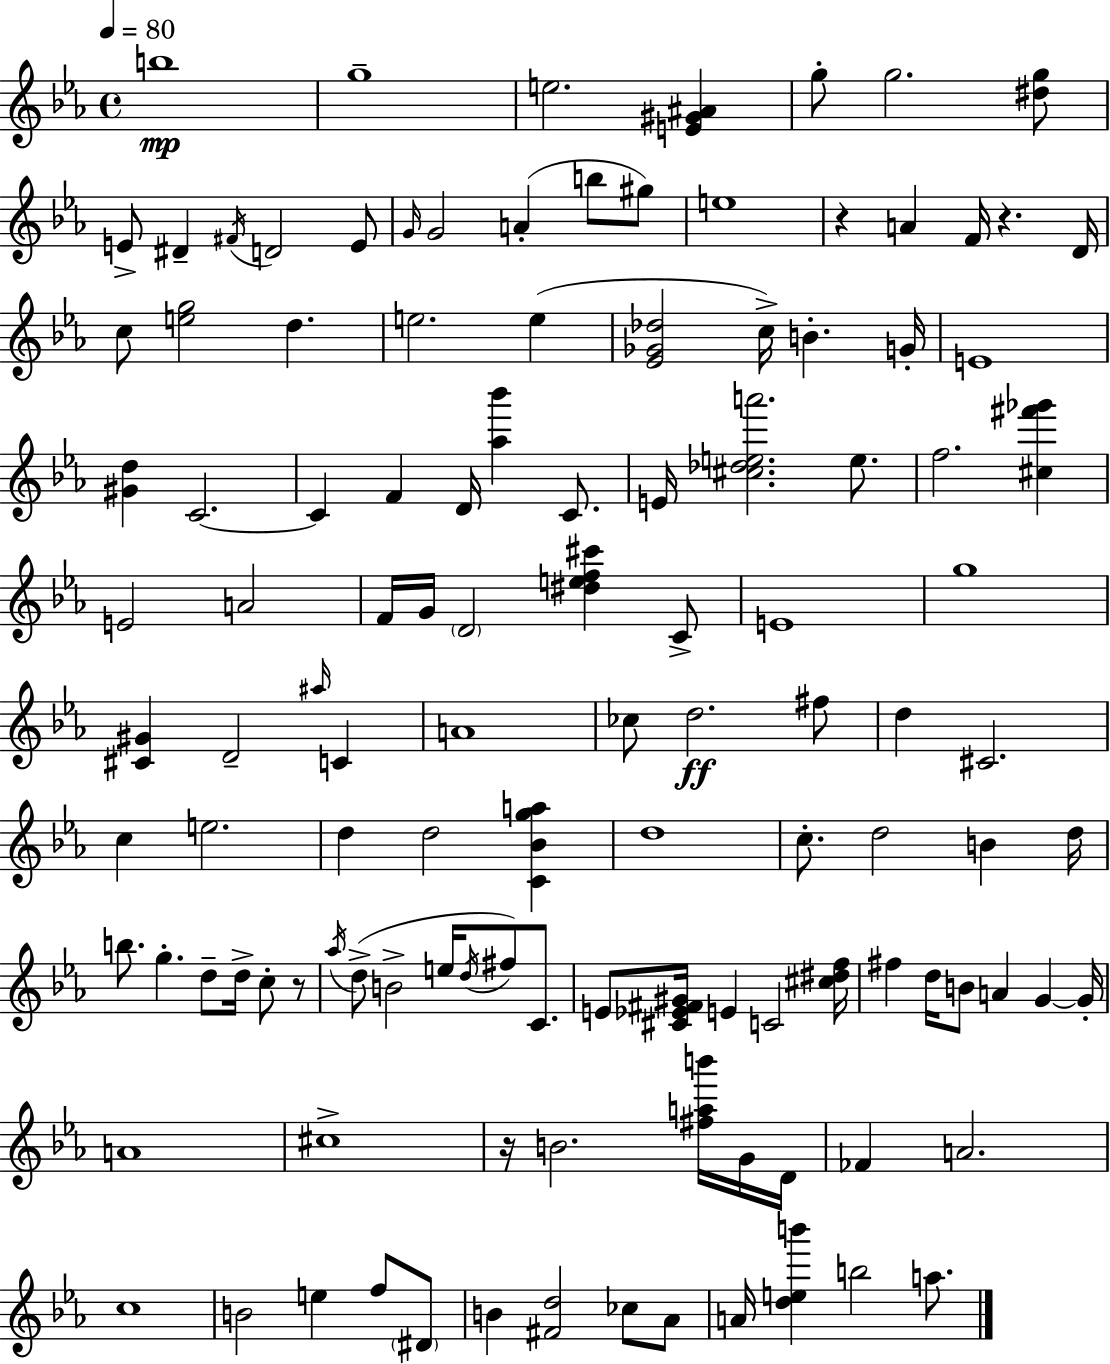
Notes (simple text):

B5/w G5/w E5/h. [E4,G#4,A#4]/q G5/e G5/h. [D#5,G5]/e E4/e D#4/q {F#4/s} D4/h E4/e {G4/s} G4/h A4/q B5/e G#5/e E5/w R/q A4/q F4/s R/q. D4/s C5/e [E5,G5]/h D5/q. E5/h. E5/q [Eb4,Gb4,Db5]/h C5/s B4/q. G4/s E4/w [G#4,D5]/q C4/h. C4/q F4/q D4/s [Ab5,Bb6]/q C4/e. E4/s [C#5,Db5,E5,A6]/h. E5/e. F5/h. [C#5,F#6,Gb6]/q E4/h A4/h F4/s G4/s D4/h [D#5,E5,F5,C#6]/q C4/e E4/w G5/w [C#4,G#4]/q D4/h {A#5/s} C4/q A4/w Cb5/e D5/h. F#5/e D5/q C#4/h. C5/q E5/h. D5/q D5/h [C4,Bb4,G5,A5]/q D5/w C5/e. D5/h B4/q D5/s B5/e. G5/q. D5/e D5/s C5/e R/e {Ab5/s} D5/e B4/h E5/s {D5/s} F#5/e C4/e. E4/e [C#4,Eb4,F#4,G#4]/s E4/q C4/h [C#5,D#5,F5]/s F#5/q D5/s B4/e A4/q G4/q G4/s A4/w C#5/w R/s B4/h. [F#5,A5,B6]/s G4/s D4/s Fb4/q A4/h. C5/w B4/h E5/q F5/e D#4/e B4/q [F#4,D5]/h Cb5/e Ab4/e A4/s [D5,E5,B6]/q B5/h A5/e.